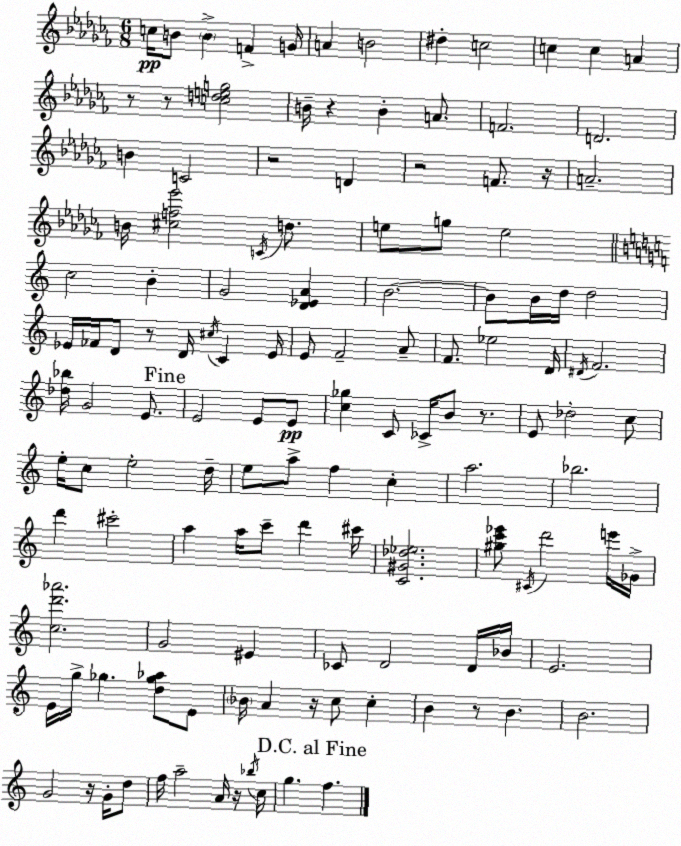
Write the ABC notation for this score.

X:1
T:
M:6/8
L:1/8
K:Abm
!pp!=c/2 =B !accent!=B2 !accent!=F2 =G/2 | =A2 =B4 | .^d2 =c4 | =c2 =c2 =A2 |
z z [=c=d=e=g]4 | !tenuto!=B/2 z2 .=B2 =A3/2 | =F6 | =D6 |
=B2 =C4 | z4 =D2 | z4 =F3/2 z/2 | !tenuto!=A6 |
=B/2 [^c=fe']4 {/=C/2} =d3/2 | =e =g =e4 ||
K:Am
c4 .B2 | G4 [D_EA]2 | B6- | B B/2 d/2 d4 |
_E/2 _F/2 D z D/2 {/^c/2} =C2 _E/2 | E !tenuto!F4 !tenuto!A | F3/2 _e4 D/2 | {/^D/2} F6 |
[_d_b]/2 G4 E3/2 "^Fine"| E4 E !pp!E | [c_g]2 C !accent!_C/2 B z3/2 | E ._d4 c |
.e/2 c .e4 !tenuto!d/2 | e !accent!a f2 .c2 | a6 | _b6 |
d'2 .^c'4 | a2 a/2 !tenuto!c' d'2 ^c'/2 | [C^G_d_e]6 | [^gc'_e'] {/^C/2} d'4 =e'/2 !accent!_G/2 |
[cd'_a']6 | G4 ^E2 | _C D4 D/2 _B/2 | E6 |
E/2 !accent!g/2 _g3 [d_g_a] E | _B/2 A2 z/2 c .c2 | B2 z B3 | B6 |
G4 z/2 .G/2 d | f/2 !tenuto!a4 A/2 z/2 {/_b/2} c/2 | g3 f3 "^D.C. al Fine"|]